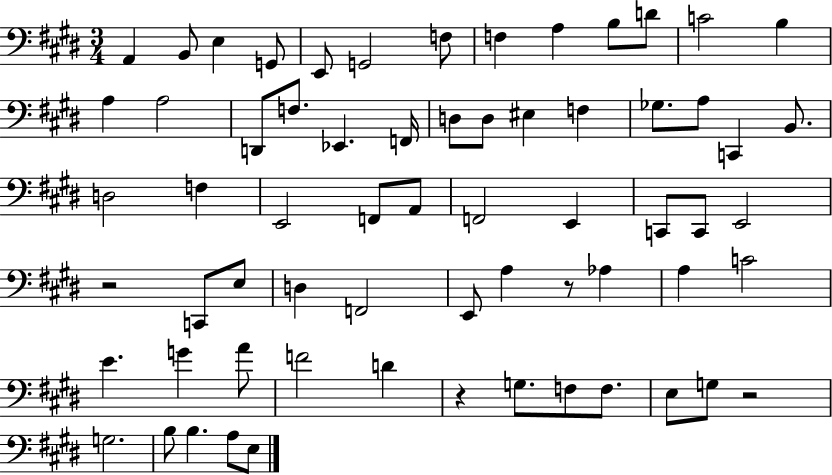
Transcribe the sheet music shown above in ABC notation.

X:1
T:
M:3/4
L:1/8
K:E clef=bass
A,,2 B,, E,2 =G,, | E,, =G,,4 =F, | =F,2 A,2 B, =D | =C4 B,2 |
A,2 A,4 | =D,, =F,3/2 _E,,3 =F,,/2 | =D, =D, ^E,2 =F,2 | _G,3/2 A, =C,,2 B,,3/2 |
=D,4 =F,2 | E,,4 =F,, A,, | =F,,4 E,,2 | =C,, =C,, E,,4 |
z4 =C,, E, | =D,2 =F,,4 | E,, A,2 z _A,2 | A,2 =C4 |
E3 =G2 A | =F4 =D2 | z2 =G,3/2 =F, =F,3/2 | E, =G, z4 |
=G,6 | B, B,3 A, E, |]